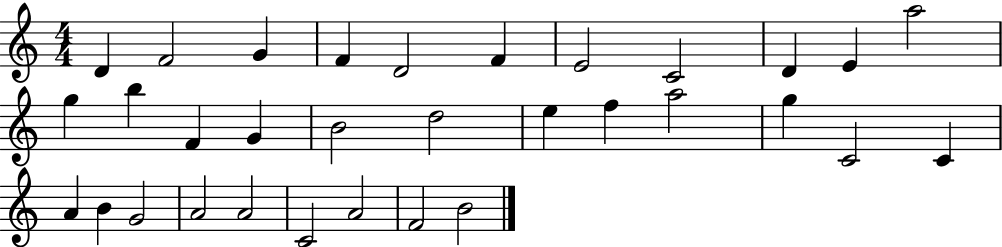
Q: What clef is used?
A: treble